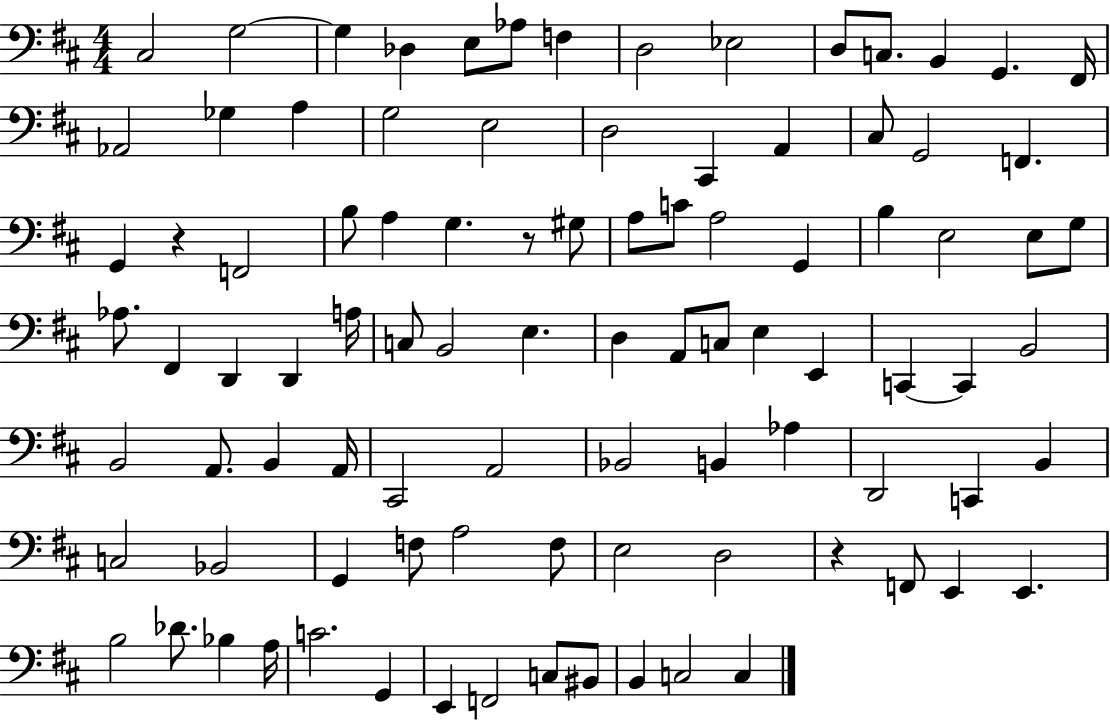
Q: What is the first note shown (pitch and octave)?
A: C#3